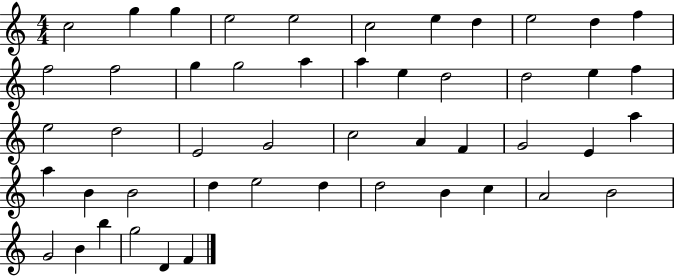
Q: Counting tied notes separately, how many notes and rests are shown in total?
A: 49